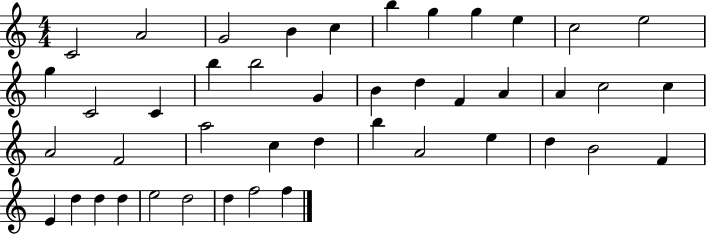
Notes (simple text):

C4/h A4/h G4/h B4/q C5/q B5/q G5/q G5/q E5/q C5/h E5/h G5/q C4/h C4/q B5/q B5/h G4/q B4/q D5/q F4/q A4/q A4/q C5/h C5/q A4/h F4/h A5/h C5/q D5/q B5/q A4/h E5/q D5/q B4/h F4/q E4/q D5/q D5/q D5/q E5/h D5/h D5/q F5/h F5/q